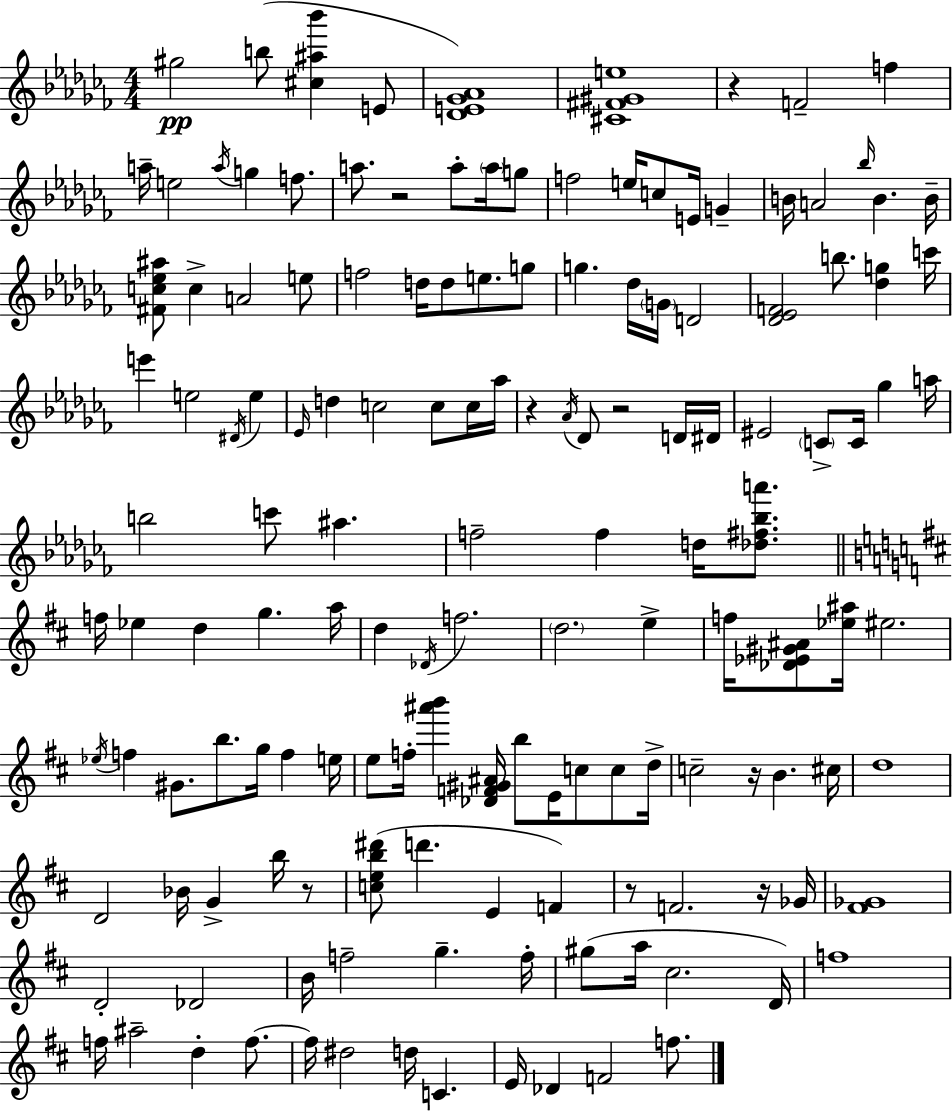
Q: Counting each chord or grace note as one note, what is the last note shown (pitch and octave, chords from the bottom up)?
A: F5